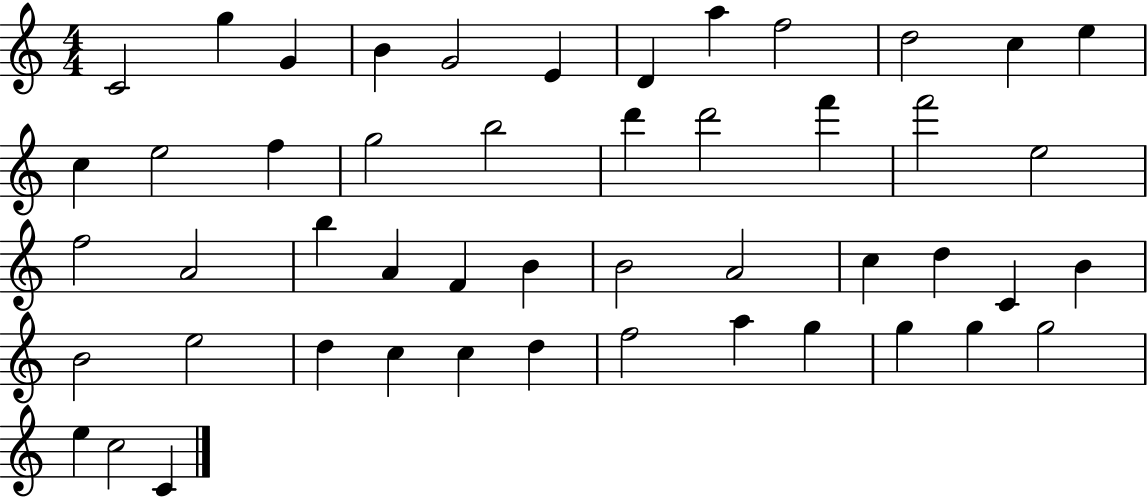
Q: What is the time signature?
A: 4/4